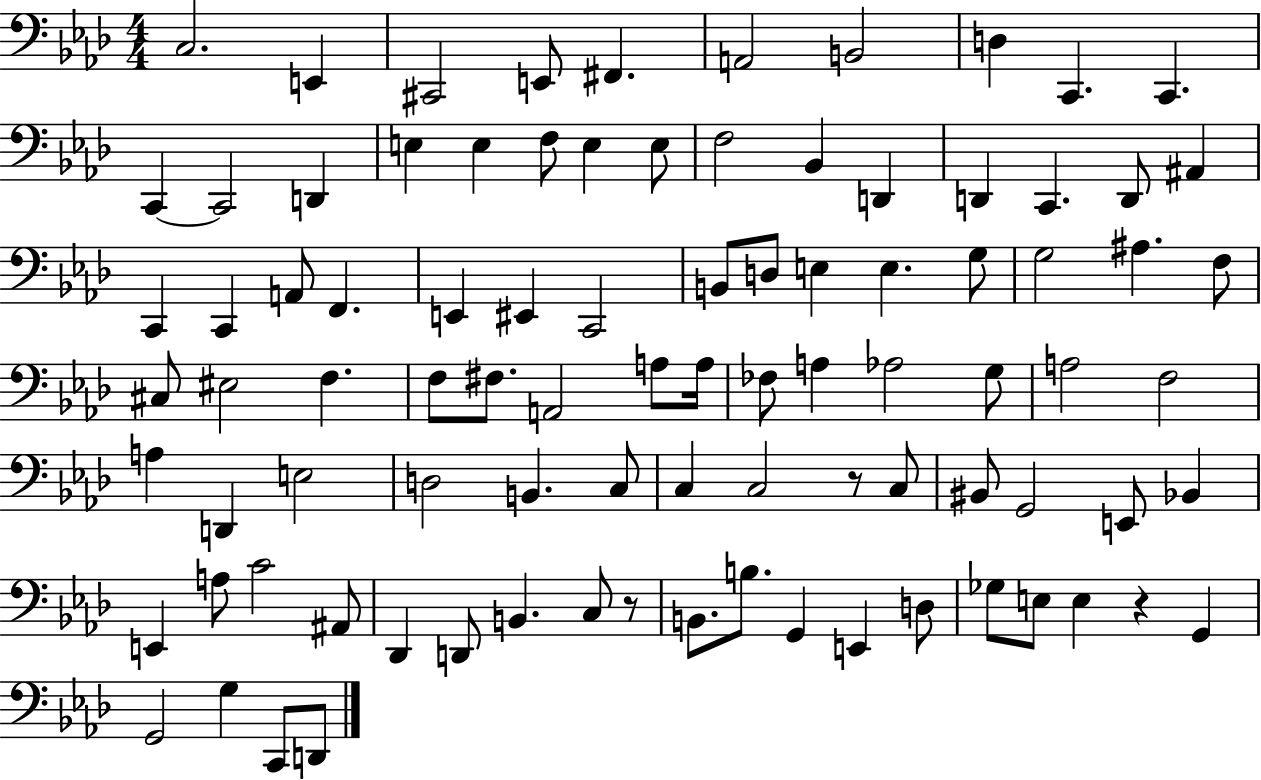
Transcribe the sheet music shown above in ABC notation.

X:1
T:
M:4/4
L:1/8
K:Ab clef=bass
C,6 =E,,2 | ^C,,4 =E,, ^F,,3 | =A,,4 =B,,4 | =D,2 C,,3 C,,3 |
C,,2- C,,4 =D,,2 | =E,2 =E,2 F, =E,2 =E, | F,4 B,,2 =D,,2 | =D,,2 C,,3 =D,, ^A,,2 |
C,,2 C,,2 =A,, F,,3 | =E,,2 ^E,,2 C,,4 | =B,, =D, =E,2 =E,3 G, | G,4 ^A,3 F, |
^C, ^E,4 F,3 | F, ^F,3/2 =A,,4 =A, =A,/2 | _F, =A,2 _A,4 G, | =A,4 F,4 |
=A,2 =D,,2 =E,4 | =D,4 =B,,3 C, | C,2 C,4 z C, | ^B,, G,,4 =E,, _B,,2 |
=E,,2 =A, C4 ^A,, | D,,2 =D,, =B,,3 C, z | =B,,3/2 =B,3/2 G,,2 =E,,2 =D, | _G, =E, =E,2 z2 =G,,2 |
G,,4 G,2 C,, =D,, |]